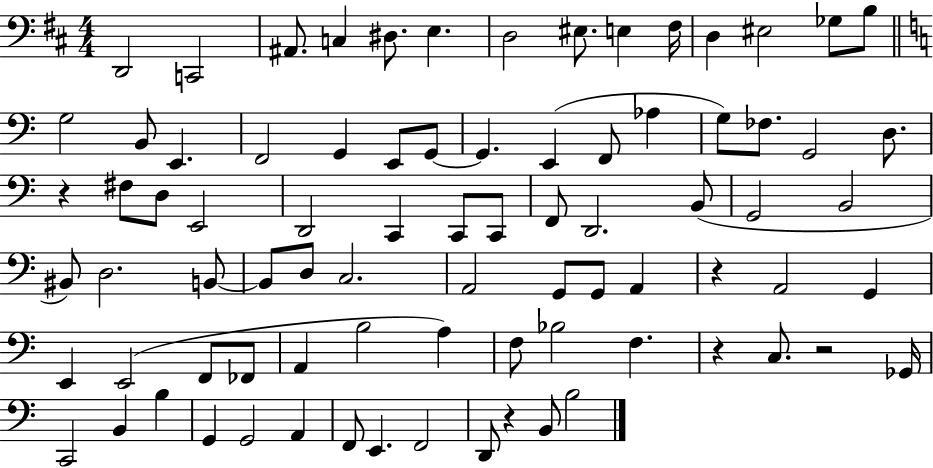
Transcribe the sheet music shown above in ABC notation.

X:1
T:
M:4/4
L:1/8
K:D clef=bass
D,,4 =C,,4 | ^A,,3/2 =C,2 ^D,3/2 E,3 | D,4 ^E,3/2 =E,2 F,/2 | D,2 ^E,4 _G, B, ||
K:C clef=bass
G,4 B,, E,,3 | F,,4 G,,2 E,, G,,- | G,,3 (E,,2 F,, _A,2 | G,) _F,3/2 G,,4 D,3/2 |
z2 ^F, D, E,,4 | D,,4 C,,2 C,, C,, | F,, D,,6 (B,, | G,,4 B,,4 |
^B,,) D,6 =B,,- | B,, D, C,6 | A,,4 G,, G,, A,,2 | z2 A,,4 G,,2 |
E,,2 (E,,4 F,, _F,, | A,,2 B,4 A,2) | F, _B,4 F,3 | z2 C,3/2 z4 _G,,/2 |
C,,4 B,,2 B,2 | G,,2 G,,4 A,,2 | F,, E,,3 F,,4 | D,, z2 B,, B,4 |]